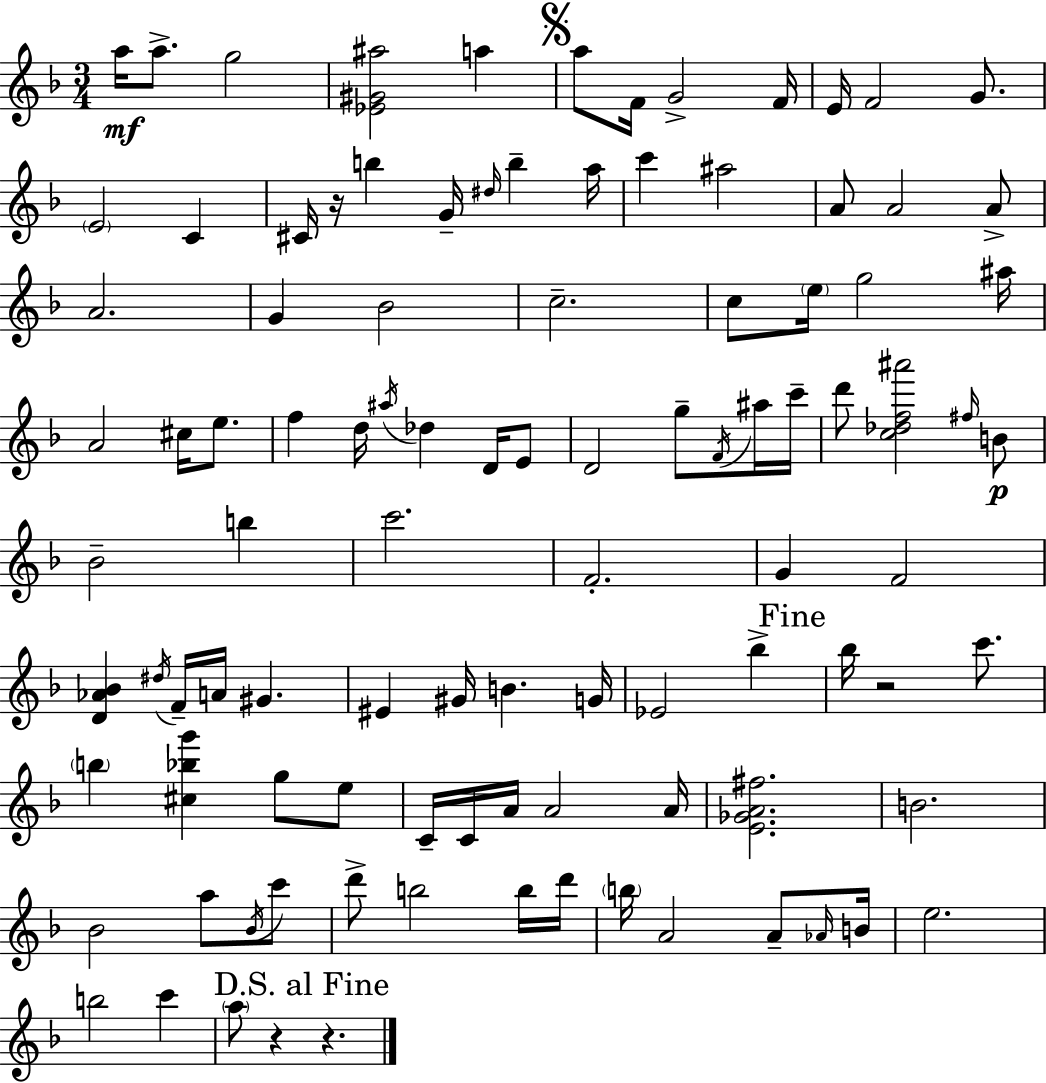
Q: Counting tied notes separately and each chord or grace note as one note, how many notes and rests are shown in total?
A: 102